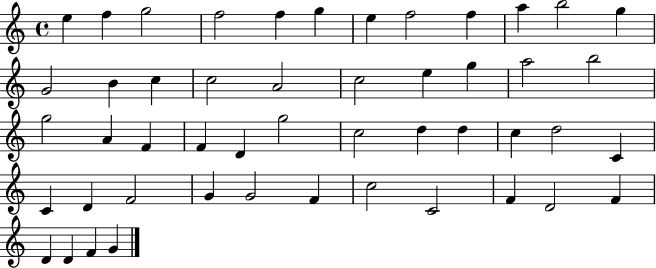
E5/q F5/q G5/h F5/h F5/q G5/q E5/q F5/h F5/q A5/q B5/h G5/q G4/h B4/q C5/q C5/h A4/h C5/h E5/q G5/q A5/h B5/h G5/h A4/q F4/q F4/q D4/q G5/h C5/h D5/q D5/q C5/q D5/h C4/q C4/q D4/q F4/h G4/q G4/h F4/q C5/h C4/h F4/q D4/h F4/q D4/q D4/q F4/q G4/q